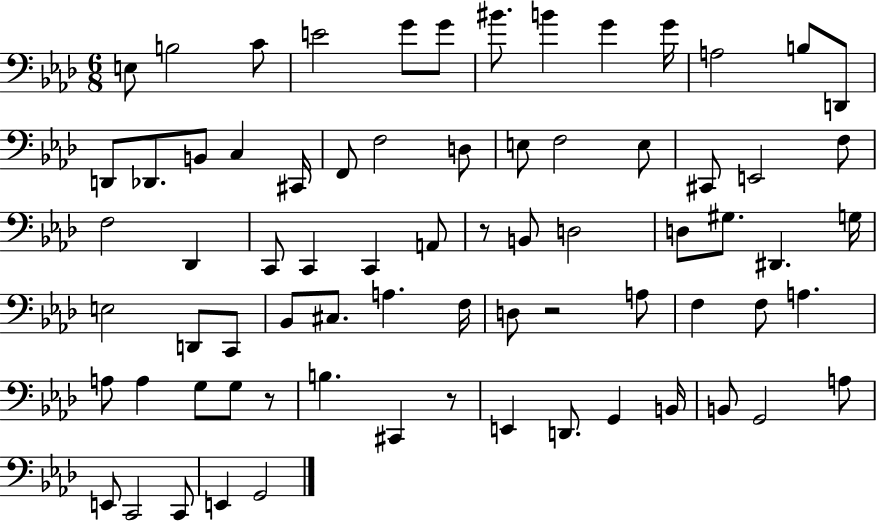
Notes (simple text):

E3/e B3/h C4/e E4/h G4/e G4/e B#4/e. B4/q G4/q G4/s A3/h B3/e D2/e D2/e Db2/e. B2/e C3/q C#2/s F2/e F3/h D3/e E3/e F3/h E3/e C#2/e E2/h F3/e F3/h Db2/q C2/e C2/q C2/q A2/e R/e B2/e D3/h D3/e G#3/e. D#2/q. G3/s E3/h D2/e C2/e Bb2/e C#3/e. A3/q. F3/s D3/e R/h A3/e F3/q F3/e A3/q. A3/e A3/q G3/e G3/e R/e B3/q. C#2/q R/e E2/q D2/e. G2/q B2/s B2/e G2/h A3/e E2/e C2/h C2/e E2/q G2/h